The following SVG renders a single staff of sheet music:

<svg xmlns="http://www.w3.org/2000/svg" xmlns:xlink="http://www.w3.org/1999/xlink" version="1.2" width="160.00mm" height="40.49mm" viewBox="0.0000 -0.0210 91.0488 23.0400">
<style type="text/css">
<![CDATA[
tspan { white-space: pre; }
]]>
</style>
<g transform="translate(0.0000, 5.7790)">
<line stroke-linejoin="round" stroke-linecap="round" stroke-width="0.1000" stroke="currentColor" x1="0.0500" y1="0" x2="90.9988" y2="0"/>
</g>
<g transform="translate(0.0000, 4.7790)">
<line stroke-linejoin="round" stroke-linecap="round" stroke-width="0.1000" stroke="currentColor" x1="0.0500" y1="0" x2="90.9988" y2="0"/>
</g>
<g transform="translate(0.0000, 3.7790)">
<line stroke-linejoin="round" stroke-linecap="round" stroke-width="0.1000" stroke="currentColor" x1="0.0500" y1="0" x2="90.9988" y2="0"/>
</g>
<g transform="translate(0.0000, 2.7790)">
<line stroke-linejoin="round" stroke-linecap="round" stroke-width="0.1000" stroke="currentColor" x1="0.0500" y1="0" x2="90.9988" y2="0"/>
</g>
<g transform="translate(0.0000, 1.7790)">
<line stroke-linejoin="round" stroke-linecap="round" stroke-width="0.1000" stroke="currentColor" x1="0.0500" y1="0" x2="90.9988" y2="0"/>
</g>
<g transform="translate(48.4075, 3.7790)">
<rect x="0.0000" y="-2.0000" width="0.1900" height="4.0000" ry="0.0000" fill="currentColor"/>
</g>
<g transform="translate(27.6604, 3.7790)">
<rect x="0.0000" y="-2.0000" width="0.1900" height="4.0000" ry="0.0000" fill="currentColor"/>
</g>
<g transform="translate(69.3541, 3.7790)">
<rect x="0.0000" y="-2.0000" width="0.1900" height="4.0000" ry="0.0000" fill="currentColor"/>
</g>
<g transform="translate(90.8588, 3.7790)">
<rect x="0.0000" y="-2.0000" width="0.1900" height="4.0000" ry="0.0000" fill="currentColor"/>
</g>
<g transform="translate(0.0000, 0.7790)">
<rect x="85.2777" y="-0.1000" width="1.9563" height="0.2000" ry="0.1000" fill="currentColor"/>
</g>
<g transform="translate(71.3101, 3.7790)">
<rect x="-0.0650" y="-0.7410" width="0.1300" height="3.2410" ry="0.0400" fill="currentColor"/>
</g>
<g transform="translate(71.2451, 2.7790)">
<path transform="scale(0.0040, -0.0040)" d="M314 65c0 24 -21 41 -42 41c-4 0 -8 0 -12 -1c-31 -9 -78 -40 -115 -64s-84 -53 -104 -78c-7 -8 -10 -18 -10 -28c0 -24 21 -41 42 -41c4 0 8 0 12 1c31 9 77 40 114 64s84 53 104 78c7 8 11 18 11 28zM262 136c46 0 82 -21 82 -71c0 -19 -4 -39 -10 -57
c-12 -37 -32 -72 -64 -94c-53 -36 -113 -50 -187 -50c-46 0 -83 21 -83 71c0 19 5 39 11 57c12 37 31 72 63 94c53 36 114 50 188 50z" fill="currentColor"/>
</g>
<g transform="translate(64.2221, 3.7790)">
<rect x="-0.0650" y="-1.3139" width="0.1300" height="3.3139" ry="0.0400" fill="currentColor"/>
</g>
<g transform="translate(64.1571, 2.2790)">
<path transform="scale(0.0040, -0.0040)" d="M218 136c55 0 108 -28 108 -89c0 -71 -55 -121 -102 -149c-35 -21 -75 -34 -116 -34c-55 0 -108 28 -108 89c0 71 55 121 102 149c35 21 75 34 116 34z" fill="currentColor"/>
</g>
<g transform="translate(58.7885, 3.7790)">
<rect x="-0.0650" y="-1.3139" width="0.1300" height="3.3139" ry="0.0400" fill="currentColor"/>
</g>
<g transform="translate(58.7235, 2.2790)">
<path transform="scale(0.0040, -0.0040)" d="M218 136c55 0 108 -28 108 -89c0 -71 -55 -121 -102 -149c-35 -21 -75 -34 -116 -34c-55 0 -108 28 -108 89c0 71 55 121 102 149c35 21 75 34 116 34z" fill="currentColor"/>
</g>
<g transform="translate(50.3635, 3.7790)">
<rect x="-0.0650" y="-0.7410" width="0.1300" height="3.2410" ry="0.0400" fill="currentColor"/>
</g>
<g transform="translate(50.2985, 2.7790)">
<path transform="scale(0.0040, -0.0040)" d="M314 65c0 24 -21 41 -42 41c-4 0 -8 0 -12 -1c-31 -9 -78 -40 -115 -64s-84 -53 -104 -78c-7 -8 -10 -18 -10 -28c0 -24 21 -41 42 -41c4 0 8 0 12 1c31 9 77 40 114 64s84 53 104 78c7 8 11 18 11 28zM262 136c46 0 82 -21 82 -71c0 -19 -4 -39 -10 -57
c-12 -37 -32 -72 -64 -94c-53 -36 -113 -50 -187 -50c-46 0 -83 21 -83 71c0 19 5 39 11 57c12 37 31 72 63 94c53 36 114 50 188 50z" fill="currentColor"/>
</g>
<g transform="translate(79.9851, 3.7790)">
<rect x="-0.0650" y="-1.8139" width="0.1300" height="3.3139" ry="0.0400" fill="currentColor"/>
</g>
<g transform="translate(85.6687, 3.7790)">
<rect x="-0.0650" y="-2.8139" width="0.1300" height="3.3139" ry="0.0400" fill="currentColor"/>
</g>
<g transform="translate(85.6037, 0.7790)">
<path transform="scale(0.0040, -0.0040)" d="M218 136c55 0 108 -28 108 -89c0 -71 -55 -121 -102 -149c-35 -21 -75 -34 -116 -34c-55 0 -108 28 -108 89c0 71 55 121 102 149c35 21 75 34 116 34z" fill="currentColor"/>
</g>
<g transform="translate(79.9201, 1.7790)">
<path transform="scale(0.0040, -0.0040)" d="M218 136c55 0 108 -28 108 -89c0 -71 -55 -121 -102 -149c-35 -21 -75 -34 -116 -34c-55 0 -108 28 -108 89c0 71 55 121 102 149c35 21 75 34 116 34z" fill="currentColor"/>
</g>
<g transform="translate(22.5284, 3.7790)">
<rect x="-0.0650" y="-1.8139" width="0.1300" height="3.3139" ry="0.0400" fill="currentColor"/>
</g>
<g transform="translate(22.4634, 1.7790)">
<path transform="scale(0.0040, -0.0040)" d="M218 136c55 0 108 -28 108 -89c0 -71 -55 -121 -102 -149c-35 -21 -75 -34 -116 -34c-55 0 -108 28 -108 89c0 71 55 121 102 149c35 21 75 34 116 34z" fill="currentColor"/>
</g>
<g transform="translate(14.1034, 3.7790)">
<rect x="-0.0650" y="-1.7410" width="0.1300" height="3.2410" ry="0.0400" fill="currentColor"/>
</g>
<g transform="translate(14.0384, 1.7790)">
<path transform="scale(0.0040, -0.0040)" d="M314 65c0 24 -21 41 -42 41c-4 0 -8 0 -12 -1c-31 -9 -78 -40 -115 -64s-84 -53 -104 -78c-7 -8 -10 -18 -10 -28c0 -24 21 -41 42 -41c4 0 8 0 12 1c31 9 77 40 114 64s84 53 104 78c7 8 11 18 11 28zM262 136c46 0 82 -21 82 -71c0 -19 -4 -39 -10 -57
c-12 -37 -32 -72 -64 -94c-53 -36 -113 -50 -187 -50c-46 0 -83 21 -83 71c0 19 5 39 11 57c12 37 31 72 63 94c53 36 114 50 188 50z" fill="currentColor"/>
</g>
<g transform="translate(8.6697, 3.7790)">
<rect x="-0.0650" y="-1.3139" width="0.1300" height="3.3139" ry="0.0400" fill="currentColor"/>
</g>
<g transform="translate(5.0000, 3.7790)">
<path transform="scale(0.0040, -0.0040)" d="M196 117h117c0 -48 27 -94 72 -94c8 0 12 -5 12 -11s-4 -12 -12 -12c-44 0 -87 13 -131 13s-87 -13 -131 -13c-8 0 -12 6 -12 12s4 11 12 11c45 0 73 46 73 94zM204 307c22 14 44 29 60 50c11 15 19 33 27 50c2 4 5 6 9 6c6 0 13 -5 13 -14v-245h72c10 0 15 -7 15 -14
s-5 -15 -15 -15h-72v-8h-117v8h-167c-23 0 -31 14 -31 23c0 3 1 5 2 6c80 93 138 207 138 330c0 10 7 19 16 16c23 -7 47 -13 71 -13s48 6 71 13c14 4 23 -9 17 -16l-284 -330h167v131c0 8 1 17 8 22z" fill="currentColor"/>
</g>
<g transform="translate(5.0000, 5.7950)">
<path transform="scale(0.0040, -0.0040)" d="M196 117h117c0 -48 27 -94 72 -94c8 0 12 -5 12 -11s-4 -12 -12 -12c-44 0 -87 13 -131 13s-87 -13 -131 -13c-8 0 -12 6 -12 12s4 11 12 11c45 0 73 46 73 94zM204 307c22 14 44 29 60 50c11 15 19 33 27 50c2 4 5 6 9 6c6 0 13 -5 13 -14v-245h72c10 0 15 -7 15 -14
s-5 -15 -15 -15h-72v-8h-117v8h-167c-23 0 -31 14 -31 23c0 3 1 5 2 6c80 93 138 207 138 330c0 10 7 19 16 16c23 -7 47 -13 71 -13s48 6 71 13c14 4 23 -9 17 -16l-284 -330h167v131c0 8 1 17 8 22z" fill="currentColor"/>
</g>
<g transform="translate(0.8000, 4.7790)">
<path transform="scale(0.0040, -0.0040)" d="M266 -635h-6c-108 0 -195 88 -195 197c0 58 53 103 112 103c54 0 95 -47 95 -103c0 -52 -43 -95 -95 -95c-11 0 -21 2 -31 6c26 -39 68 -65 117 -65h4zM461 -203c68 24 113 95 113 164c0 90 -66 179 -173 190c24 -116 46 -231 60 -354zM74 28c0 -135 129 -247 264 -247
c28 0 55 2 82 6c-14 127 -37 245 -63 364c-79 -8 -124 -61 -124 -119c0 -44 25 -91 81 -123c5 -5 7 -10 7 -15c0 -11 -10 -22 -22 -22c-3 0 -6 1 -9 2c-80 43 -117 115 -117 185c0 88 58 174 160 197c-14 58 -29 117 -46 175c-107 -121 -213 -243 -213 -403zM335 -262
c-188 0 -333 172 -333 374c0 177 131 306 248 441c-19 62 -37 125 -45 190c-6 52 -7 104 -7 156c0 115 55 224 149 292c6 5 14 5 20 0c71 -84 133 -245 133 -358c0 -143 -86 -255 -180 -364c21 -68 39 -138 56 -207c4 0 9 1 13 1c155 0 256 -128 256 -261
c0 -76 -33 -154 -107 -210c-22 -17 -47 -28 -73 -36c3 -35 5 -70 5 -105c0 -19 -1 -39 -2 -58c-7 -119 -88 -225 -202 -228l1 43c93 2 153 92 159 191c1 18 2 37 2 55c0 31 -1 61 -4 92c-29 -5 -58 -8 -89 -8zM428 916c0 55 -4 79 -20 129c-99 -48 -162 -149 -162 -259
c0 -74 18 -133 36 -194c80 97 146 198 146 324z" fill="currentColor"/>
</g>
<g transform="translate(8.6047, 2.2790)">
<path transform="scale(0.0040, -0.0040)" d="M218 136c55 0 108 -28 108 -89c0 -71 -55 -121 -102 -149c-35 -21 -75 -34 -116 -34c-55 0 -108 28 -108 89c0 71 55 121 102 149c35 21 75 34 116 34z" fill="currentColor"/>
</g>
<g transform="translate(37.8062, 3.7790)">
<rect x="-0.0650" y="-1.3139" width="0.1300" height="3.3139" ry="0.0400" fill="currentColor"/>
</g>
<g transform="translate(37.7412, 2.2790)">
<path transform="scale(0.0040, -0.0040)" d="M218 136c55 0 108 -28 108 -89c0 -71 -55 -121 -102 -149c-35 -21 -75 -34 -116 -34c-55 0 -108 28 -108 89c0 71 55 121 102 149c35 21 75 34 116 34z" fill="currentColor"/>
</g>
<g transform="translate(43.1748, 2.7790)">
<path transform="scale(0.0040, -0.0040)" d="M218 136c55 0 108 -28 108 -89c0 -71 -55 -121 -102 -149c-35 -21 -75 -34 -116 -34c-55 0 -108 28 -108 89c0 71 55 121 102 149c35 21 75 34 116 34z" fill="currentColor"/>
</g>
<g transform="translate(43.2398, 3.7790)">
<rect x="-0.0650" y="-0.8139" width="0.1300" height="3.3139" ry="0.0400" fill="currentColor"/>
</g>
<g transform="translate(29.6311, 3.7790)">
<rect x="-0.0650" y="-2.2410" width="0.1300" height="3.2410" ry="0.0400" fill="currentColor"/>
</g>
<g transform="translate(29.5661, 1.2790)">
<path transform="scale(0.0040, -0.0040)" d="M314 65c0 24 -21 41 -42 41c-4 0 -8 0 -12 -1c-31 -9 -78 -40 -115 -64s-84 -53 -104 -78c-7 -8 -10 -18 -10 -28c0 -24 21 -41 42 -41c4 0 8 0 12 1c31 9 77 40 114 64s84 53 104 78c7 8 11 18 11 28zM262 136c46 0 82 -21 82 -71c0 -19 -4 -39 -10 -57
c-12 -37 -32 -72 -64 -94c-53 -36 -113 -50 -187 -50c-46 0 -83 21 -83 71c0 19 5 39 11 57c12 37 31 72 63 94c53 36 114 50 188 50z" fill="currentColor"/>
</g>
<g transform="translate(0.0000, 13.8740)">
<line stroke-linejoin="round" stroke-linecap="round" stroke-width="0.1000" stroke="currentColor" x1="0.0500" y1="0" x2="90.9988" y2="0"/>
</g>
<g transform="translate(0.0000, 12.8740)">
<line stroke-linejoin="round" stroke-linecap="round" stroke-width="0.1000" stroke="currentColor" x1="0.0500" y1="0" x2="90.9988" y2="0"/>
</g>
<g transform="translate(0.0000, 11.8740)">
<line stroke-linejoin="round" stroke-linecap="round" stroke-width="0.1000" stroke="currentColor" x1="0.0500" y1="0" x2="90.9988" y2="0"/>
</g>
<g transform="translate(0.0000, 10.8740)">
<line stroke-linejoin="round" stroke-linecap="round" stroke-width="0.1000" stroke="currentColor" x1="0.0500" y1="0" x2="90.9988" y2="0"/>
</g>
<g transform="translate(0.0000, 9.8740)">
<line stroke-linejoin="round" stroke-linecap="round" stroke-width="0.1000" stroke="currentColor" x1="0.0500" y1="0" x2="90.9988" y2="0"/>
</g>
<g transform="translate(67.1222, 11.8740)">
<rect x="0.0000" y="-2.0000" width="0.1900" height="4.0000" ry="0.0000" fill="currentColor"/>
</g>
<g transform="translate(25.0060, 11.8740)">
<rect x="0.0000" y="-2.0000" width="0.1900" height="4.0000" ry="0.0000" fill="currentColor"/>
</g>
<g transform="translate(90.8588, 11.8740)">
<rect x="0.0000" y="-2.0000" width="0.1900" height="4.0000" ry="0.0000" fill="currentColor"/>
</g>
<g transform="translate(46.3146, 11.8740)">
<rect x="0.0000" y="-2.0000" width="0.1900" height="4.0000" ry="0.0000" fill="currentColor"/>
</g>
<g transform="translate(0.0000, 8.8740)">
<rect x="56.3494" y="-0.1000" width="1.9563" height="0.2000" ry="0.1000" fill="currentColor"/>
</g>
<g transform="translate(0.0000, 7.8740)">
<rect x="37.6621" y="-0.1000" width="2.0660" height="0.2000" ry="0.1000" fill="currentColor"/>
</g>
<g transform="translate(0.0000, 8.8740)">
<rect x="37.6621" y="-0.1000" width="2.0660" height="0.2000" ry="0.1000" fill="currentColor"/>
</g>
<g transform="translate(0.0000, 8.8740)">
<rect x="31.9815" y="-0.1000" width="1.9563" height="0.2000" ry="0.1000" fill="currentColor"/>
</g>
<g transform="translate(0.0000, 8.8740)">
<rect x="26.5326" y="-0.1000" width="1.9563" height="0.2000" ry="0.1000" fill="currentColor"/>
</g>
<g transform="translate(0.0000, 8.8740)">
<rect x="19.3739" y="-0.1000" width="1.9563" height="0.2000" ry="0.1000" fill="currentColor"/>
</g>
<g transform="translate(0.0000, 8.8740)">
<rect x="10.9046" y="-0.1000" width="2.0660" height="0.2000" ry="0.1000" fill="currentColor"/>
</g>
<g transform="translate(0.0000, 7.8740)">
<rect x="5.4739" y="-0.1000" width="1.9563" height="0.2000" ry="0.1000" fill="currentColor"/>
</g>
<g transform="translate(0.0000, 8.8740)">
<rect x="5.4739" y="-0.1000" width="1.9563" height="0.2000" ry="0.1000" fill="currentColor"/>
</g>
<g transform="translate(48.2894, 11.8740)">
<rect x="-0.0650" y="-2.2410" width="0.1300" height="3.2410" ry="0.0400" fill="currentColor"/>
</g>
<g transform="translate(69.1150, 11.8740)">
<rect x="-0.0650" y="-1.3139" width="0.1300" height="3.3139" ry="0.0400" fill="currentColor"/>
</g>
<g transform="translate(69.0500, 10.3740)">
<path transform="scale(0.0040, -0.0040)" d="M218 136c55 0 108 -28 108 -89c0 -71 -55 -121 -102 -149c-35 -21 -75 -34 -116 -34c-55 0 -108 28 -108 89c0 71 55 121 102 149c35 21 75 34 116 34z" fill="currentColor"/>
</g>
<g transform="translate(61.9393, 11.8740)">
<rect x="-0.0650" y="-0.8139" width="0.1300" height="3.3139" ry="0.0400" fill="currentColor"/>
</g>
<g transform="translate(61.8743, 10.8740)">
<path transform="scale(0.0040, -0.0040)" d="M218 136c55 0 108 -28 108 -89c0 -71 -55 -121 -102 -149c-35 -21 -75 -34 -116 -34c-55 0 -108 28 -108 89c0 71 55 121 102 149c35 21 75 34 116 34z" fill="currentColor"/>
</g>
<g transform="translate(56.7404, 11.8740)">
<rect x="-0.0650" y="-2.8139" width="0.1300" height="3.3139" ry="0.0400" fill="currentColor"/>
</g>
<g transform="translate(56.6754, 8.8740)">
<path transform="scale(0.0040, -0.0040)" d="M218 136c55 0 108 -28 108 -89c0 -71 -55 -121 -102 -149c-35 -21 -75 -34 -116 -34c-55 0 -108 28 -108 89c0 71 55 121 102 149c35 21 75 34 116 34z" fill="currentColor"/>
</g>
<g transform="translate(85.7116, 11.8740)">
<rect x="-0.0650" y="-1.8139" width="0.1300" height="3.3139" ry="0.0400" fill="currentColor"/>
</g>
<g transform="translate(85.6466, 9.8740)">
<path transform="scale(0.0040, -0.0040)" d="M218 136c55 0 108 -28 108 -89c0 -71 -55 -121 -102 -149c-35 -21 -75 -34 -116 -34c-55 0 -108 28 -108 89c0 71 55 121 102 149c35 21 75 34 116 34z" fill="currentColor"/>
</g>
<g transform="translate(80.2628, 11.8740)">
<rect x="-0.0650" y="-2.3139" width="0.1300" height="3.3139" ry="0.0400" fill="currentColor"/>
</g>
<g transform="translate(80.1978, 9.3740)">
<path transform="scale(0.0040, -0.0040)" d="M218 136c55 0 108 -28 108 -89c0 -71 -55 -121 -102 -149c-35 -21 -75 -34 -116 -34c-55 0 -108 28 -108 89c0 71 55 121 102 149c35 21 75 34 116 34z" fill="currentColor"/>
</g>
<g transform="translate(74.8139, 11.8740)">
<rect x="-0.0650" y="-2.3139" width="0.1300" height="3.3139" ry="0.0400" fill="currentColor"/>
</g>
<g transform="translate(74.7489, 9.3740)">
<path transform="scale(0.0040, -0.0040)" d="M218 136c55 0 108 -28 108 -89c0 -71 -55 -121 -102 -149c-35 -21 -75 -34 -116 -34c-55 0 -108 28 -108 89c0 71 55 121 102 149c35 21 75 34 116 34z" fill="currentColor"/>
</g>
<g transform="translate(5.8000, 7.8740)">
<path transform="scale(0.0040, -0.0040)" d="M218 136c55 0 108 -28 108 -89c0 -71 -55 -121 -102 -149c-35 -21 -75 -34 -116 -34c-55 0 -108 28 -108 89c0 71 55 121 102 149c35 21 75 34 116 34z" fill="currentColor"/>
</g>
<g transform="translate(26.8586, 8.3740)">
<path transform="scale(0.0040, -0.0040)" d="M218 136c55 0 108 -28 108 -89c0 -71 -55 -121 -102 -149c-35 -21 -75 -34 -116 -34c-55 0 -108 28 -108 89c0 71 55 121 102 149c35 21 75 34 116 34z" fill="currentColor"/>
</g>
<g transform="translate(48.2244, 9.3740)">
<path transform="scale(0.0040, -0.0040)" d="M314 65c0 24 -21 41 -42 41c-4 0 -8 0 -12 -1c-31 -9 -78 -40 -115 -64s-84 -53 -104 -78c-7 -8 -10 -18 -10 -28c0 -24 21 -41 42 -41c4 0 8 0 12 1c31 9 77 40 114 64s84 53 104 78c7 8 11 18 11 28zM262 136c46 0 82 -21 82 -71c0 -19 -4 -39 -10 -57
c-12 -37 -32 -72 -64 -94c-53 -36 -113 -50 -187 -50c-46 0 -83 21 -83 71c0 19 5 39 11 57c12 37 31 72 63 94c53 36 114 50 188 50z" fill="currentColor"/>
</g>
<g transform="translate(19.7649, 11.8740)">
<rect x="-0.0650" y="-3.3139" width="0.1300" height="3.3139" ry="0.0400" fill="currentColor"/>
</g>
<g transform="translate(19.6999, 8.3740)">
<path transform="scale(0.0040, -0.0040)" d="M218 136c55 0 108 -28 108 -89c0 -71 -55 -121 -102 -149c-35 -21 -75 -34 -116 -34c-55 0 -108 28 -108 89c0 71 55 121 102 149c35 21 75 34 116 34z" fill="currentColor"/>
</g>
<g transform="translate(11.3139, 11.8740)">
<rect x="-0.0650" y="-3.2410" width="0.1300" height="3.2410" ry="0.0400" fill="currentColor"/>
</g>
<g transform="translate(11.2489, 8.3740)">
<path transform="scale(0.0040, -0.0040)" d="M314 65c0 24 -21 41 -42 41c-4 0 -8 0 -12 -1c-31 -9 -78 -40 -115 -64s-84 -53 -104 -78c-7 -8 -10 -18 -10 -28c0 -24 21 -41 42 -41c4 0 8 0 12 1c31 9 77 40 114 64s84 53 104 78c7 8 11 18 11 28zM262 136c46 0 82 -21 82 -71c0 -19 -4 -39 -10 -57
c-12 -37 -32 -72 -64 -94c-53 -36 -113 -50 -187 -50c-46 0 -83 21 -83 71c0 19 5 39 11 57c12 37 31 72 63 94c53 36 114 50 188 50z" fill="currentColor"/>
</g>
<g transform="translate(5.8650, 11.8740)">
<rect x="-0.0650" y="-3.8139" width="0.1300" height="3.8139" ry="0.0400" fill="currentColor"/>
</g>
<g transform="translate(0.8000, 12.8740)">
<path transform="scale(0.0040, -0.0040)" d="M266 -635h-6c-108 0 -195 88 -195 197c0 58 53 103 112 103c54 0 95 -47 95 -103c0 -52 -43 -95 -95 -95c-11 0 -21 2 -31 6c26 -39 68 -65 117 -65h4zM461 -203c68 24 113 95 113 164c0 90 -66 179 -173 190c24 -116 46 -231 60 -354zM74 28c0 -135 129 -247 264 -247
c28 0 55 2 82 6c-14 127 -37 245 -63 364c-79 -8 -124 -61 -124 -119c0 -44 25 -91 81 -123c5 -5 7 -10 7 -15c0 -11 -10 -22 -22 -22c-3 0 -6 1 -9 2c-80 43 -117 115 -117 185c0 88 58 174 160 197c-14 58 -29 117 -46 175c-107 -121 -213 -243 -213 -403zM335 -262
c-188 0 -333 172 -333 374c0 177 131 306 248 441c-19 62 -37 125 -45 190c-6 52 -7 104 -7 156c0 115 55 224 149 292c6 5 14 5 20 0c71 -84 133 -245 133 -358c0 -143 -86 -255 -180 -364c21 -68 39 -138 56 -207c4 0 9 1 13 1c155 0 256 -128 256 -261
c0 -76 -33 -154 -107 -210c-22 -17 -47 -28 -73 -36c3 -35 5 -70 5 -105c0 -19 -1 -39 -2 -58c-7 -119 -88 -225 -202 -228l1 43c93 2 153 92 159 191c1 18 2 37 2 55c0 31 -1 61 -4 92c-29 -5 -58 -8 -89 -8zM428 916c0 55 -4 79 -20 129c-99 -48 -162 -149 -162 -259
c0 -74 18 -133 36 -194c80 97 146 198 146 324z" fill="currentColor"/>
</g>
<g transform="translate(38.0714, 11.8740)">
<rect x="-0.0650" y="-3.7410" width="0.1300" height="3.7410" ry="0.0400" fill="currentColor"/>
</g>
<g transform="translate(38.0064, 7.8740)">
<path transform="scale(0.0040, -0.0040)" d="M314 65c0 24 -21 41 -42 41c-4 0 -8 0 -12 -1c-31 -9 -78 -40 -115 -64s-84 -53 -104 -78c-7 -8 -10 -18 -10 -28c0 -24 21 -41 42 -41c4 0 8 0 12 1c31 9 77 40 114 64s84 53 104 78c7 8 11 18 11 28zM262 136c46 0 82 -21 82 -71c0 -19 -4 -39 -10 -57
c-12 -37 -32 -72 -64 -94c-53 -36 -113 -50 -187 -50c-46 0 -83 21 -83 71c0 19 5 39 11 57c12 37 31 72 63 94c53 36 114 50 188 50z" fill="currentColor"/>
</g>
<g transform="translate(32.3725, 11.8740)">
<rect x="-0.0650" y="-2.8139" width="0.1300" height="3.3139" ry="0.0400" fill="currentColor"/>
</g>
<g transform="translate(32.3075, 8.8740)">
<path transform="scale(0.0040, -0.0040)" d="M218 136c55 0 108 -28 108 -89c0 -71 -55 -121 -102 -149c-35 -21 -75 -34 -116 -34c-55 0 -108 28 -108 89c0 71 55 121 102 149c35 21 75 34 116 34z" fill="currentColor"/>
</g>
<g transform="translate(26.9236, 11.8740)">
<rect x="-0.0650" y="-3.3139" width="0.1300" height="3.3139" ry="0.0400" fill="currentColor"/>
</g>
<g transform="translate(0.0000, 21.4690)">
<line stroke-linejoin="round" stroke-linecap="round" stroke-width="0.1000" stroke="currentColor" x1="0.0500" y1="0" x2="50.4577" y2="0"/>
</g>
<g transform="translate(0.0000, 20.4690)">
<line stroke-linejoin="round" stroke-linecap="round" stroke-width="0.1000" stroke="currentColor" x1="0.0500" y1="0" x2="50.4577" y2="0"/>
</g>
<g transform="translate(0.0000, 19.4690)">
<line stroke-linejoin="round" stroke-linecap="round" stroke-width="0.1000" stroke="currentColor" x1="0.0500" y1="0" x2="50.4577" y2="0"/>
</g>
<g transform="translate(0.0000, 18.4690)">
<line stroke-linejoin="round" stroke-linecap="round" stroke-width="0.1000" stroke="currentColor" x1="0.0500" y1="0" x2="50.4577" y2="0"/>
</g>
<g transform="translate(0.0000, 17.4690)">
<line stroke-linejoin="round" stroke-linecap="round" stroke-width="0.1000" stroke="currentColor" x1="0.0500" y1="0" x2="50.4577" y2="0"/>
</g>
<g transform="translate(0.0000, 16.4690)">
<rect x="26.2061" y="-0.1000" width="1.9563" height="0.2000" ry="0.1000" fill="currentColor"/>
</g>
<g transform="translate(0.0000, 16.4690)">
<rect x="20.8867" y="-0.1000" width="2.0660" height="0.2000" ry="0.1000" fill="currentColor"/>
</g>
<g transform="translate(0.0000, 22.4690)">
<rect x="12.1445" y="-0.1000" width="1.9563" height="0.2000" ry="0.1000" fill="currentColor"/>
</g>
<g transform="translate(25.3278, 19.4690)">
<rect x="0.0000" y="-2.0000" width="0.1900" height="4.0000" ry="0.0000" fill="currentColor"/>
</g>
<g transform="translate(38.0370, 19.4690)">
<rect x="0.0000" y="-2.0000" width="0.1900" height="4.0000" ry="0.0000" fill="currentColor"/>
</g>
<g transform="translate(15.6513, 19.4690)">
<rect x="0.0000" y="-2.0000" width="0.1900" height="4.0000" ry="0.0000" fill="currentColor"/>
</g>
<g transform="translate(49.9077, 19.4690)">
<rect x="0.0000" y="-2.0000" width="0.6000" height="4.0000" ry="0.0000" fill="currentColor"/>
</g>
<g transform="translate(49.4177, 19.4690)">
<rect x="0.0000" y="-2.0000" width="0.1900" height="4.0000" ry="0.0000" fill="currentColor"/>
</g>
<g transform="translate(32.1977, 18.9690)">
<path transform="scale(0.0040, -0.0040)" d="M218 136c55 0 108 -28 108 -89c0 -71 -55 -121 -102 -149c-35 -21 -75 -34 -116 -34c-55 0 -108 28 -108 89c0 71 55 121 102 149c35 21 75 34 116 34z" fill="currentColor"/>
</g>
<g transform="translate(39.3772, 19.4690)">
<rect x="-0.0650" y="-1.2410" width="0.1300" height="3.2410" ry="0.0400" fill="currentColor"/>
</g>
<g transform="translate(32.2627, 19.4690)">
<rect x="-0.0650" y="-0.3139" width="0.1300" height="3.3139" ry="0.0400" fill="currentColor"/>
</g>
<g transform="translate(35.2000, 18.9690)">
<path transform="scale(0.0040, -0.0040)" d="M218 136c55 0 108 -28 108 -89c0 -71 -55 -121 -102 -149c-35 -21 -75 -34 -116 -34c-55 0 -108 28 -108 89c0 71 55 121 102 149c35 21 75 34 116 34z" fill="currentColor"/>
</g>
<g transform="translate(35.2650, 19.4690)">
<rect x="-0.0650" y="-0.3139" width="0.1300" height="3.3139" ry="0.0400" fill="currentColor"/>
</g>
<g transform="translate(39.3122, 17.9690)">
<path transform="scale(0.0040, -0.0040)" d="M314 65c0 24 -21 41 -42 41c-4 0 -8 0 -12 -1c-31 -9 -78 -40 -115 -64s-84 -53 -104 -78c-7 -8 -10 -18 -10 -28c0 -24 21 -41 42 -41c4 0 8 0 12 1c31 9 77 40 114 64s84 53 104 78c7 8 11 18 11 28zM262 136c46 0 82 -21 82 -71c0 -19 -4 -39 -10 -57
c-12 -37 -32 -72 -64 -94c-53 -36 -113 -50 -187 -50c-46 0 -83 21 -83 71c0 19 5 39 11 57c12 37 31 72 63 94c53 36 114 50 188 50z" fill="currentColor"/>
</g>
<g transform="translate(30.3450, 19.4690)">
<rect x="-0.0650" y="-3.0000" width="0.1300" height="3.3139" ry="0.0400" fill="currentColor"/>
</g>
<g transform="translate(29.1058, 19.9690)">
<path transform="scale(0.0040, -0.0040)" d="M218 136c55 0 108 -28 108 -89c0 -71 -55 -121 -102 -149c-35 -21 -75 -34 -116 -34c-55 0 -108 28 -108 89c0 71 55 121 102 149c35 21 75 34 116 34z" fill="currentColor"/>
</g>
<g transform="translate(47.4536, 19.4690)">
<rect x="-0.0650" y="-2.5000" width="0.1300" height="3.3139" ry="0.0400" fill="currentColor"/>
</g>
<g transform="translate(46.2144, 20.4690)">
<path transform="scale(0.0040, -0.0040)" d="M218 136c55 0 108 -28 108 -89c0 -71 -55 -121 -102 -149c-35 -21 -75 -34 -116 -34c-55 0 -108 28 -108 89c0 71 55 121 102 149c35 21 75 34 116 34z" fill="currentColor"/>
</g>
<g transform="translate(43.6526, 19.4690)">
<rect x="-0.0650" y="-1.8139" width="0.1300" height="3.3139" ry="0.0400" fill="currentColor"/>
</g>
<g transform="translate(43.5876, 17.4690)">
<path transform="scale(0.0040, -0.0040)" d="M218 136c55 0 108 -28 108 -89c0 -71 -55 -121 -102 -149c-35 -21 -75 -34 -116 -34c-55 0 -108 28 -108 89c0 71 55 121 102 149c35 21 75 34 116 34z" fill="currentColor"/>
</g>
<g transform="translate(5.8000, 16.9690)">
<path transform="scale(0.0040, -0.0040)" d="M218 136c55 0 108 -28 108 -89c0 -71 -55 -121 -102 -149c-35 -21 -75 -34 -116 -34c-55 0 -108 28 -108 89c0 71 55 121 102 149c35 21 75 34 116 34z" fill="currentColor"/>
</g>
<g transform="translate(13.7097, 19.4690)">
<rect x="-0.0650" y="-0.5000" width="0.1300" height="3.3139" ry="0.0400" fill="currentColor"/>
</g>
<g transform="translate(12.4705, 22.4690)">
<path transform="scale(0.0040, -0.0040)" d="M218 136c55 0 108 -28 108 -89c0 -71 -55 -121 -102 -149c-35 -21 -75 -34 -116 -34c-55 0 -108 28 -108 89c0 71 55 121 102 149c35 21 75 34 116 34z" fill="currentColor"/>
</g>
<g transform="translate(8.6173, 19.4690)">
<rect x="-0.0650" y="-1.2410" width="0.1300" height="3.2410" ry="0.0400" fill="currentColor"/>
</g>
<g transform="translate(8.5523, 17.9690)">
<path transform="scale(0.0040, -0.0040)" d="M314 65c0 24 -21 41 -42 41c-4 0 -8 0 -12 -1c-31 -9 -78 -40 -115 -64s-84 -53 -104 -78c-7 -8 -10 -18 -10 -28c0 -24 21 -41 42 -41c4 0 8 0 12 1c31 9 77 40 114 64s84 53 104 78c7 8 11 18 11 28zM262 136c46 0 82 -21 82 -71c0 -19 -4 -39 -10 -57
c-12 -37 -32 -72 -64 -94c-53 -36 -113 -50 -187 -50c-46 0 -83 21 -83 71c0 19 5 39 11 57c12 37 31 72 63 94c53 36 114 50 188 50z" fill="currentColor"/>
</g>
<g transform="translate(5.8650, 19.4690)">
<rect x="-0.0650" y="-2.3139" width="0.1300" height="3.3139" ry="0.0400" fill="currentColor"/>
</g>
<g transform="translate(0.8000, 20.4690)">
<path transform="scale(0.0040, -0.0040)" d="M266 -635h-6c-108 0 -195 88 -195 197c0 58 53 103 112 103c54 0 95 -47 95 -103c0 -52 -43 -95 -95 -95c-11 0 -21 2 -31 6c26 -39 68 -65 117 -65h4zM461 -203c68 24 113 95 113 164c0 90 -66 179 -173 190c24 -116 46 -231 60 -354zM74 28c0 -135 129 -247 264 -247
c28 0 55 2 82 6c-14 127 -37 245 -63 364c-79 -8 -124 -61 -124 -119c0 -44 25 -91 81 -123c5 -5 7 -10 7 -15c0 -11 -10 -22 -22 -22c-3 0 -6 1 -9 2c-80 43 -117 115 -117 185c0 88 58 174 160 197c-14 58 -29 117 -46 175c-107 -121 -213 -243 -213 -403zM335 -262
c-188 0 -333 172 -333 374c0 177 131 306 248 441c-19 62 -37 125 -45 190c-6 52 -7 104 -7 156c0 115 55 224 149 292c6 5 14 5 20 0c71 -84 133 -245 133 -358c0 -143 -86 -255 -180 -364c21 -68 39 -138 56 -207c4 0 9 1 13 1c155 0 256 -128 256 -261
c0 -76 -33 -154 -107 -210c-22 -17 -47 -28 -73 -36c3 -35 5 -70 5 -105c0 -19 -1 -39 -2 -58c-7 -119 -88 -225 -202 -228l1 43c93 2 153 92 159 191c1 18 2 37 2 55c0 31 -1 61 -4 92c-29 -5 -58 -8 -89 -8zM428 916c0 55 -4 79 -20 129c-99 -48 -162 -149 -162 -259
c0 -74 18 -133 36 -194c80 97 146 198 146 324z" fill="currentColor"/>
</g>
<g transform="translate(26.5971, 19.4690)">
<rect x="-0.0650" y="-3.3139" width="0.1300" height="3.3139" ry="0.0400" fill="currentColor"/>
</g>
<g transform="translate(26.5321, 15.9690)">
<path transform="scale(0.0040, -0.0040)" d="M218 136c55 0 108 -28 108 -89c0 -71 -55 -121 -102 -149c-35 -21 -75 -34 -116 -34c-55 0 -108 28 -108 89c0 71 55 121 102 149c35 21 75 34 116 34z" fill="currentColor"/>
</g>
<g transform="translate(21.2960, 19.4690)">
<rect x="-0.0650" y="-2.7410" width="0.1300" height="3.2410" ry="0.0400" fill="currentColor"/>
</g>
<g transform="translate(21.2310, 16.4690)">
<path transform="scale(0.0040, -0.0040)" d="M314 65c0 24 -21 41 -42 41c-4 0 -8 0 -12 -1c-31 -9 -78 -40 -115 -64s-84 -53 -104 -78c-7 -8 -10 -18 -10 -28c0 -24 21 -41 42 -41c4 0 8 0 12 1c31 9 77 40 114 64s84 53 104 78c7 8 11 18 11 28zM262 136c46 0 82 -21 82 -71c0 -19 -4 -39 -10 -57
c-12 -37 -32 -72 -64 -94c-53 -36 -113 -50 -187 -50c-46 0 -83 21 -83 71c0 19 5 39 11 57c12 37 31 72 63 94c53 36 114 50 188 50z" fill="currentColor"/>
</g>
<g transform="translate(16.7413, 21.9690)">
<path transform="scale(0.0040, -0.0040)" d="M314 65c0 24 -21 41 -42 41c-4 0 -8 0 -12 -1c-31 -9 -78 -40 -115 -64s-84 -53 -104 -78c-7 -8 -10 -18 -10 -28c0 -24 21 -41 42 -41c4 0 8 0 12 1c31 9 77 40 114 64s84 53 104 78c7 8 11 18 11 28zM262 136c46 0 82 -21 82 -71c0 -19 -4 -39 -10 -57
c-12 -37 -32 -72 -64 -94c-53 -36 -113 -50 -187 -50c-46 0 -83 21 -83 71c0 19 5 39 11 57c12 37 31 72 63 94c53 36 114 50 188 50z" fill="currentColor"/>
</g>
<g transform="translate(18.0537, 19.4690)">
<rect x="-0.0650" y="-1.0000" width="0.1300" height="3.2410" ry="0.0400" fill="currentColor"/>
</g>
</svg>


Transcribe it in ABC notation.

X:1
T:
M:4/4
L:1/8
K:C
e2 f4 f2 | g4 e2 d2 | d4 e2 e2 | d4 f2 a2 |
c'2 b4 b2 | b2 a2 c'4 | g4 a2 d2 | e2 g2 g2 f2 |
g2 e4 C2 | D4 a4 | b2 A2 c2 c2 | e4 f2 G2 |]